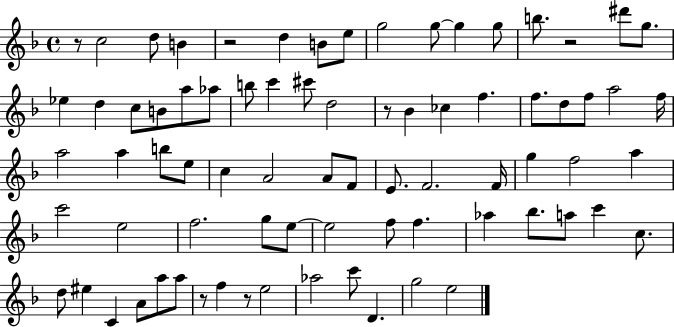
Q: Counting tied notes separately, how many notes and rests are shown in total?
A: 77